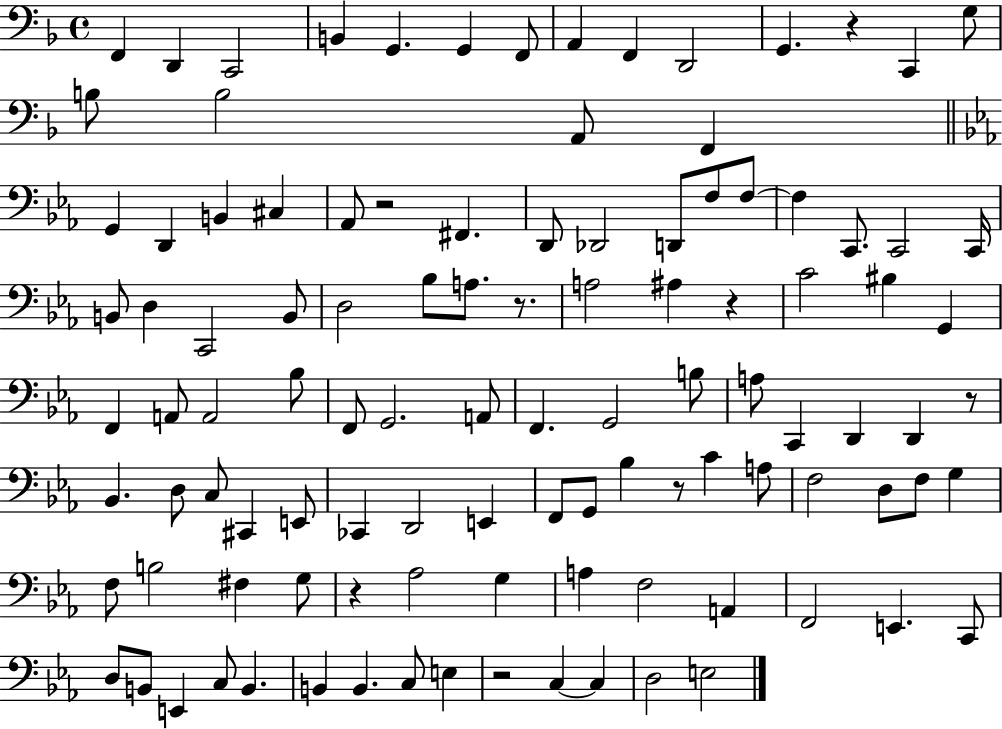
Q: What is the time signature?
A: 4/4